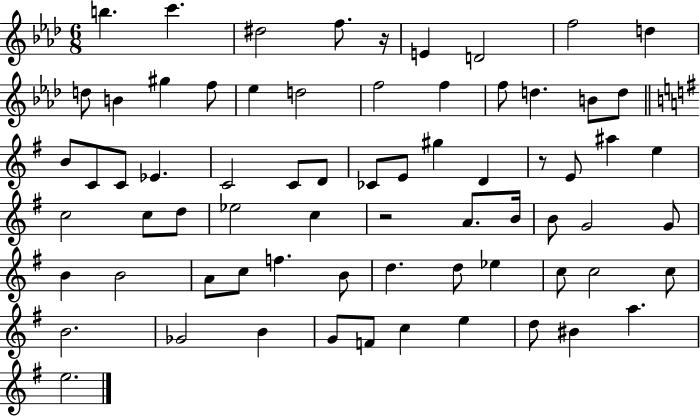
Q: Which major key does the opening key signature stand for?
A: Ab major